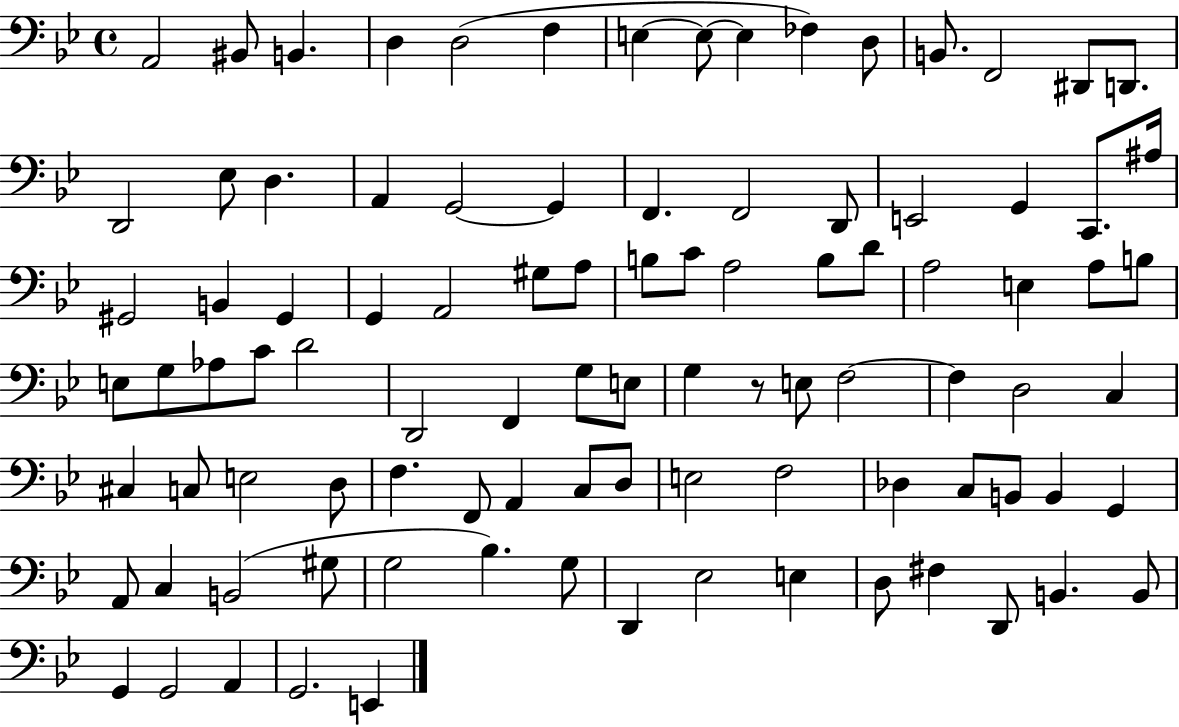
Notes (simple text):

A2/h B#2/e B2/q. D3/q D3/h F3/q E3/q E3/e E3/q Fb3/q D3/e B2/e. F2/h D#2/e D2/e. D2/h Eb3/e D3/q. A2/q G2/h G2/q F2/q. F2/h D2/e E2/h G2/q C2/e. A#3/s G#2/h B2/q G#2/q G2/q A2/h G#3/e A3/e B3/e C4/e A3/h B3/e D4/e A3/h E3/q A3/e B3/e E3/e G3/e Ab3/e C4/e D4/h D2/h F2/q G3/e E3/e G3/q R/e E3/e F3/h F3/q D3/h C3/q C#3/q C3/e E3/h D3/e F3/q. F2/e A2/q C3/e D3/e E3/h F3/h Db3/q C3/e B2/e B2/q G2/q A2/e C3/q B2/h G#3/e G3/h Bb3/q. G3/e D2/q Eb3/h E3/q D3/e F#3/q D2/e B2/q. B2/e G2/q G2/h A2/q G2/h. E2/q